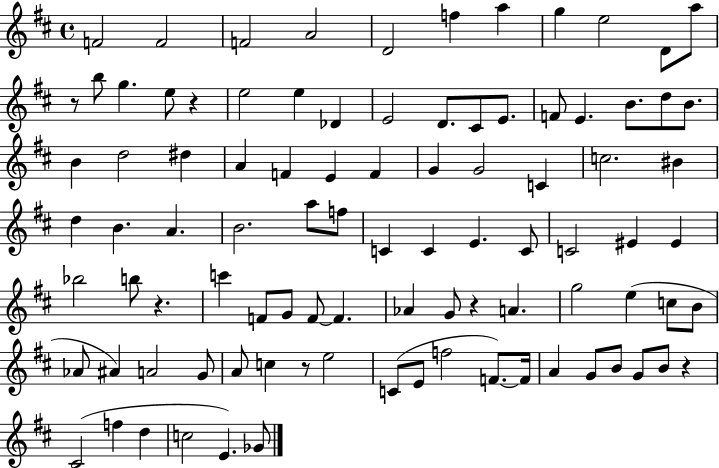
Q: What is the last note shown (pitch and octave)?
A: Gb4